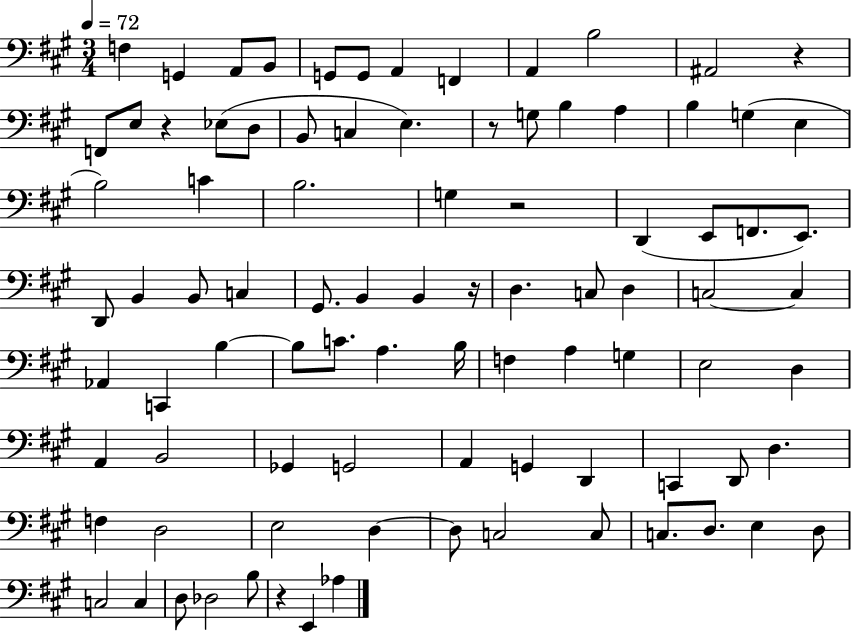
F3/q G2/q A2/e B2/e G2/e G2/e A2/q F2/q A2/q B3/h A#2/h R/q F2/e E3/e R/q Eb3/e D3/e B2/e C3/q E3/q. R/e G3/e B3/q A3/q B3/q G3/q E3/q B3/h C4/q B3/h. G3/q R/h D2/q E2/e F2/e. E2/e. D2/e B2/q B2/e C3/q G#2/e. B2/q B2/q R/s D3/q. C3/e D3/q C3/h C3/q Ab2/q C2/q B3/q B3/e C4/e. A3/q. B3/s F3/q A3/q G3/q E3/h D3/q A2/q B2/h Gb2/q G2/h A2/q G2/q D2/q C2/q D2/e D3/q. F3/q D3/h E3/h D3/q D3/e C3/h C3/e C3/e. D3/e. E3/q D3/e C3/h C3/q D3/e Db3/h B3/e R/q E2/q Ab3/q